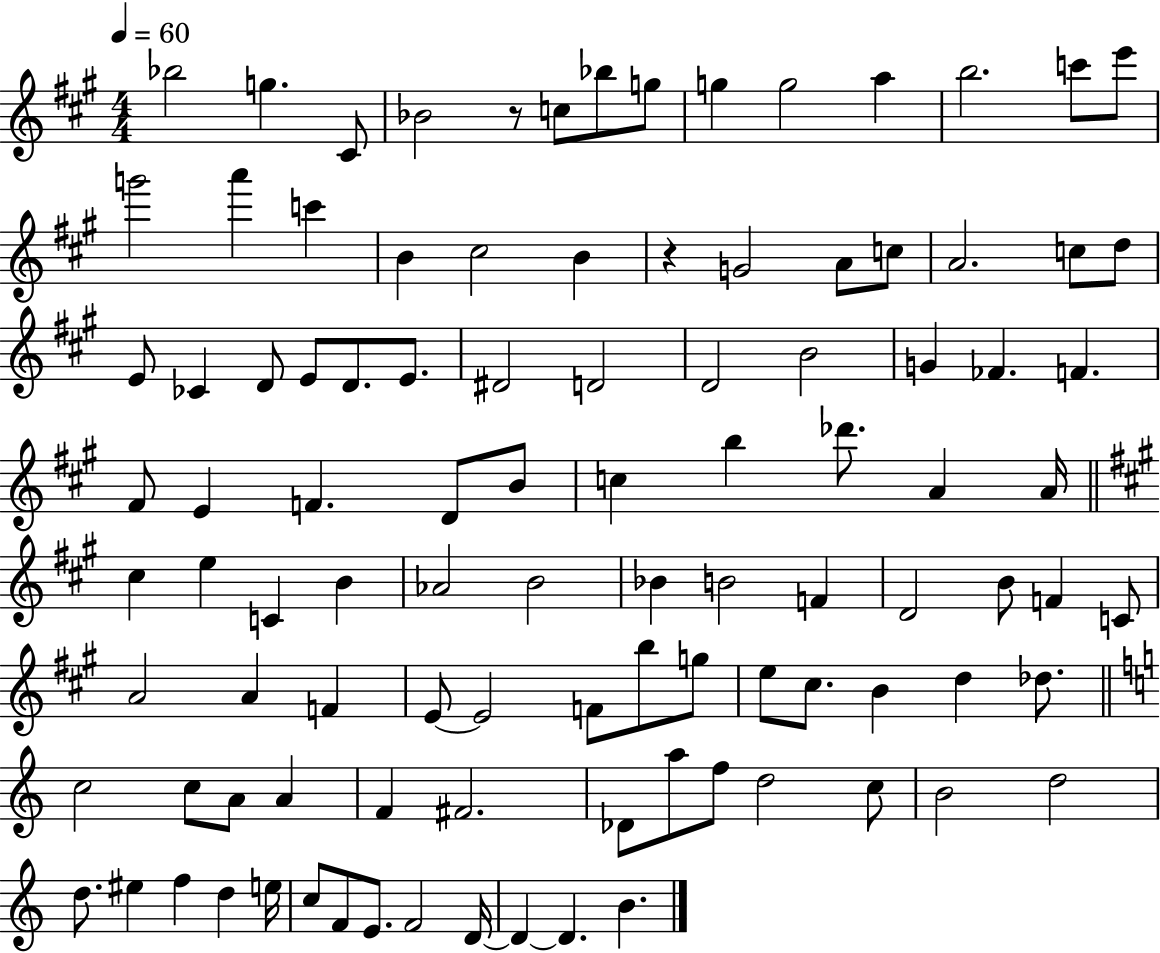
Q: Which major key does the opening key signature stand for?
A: A major